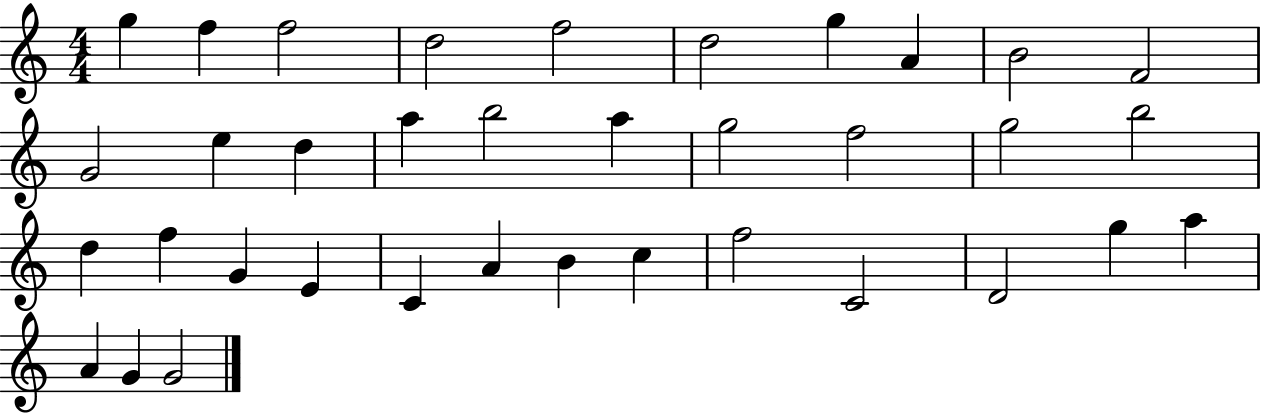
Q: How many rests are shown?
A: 0